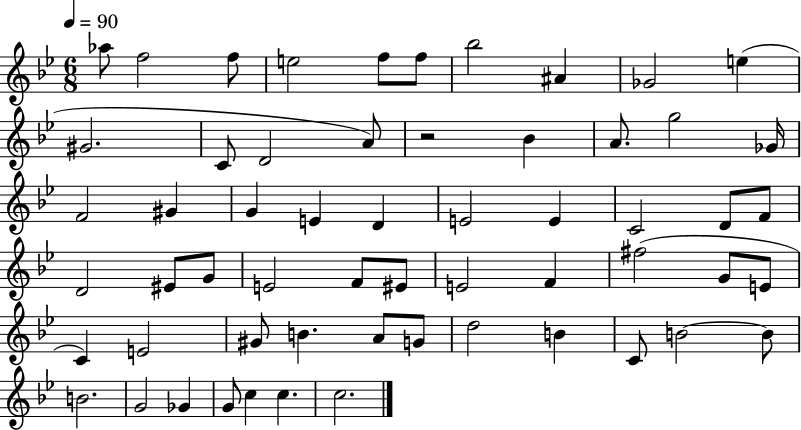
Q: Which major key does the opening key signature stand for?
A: Bb major